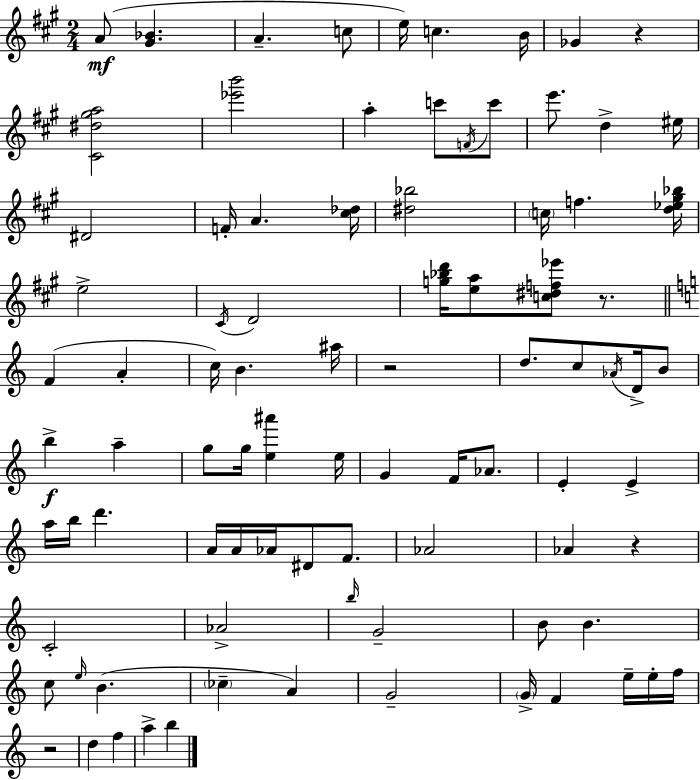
X:1
T:
M:2/4
L:1/8
K:A
(!mf!A [G_B]3 | !tenuto!A3 =c | e/2) =c3 B/2 | _G2 z2 |
[C^dga]4 | [_e'b']4 | .a2 =c' {/=F/2} =c' | e'3/2 !accent!d2 ^e/2 |
^D4 | .=F/2 A3 [c_d]/2 | [^d_b]4 | =c/2 =f3 [d_eg_b]/2 |
!accent!e4 | {/C/2} D4 | [=g_bd']/2 [ea] [=c^d=f_e'] z3/2 ||
K:C
(F2 .A2 | c/2) B3 ^a/2 | z4 | d3/2 c {/_A/2} !accent!D/2 B |
!f!!accent!b2 !tenuto!a2 | g g/2 [e^a']2 e/2 | G2 F/2 _A3/2 | .E2 !accent!E2 |
a/2 b/2 d'3 | A/2 A/2 _A/2 ^D F3/2 | _A4 | _A2 z2 |
.C4 | !accent!_A4 | {b/2} !tenuto!G4 | B B3 |
c {e/2} (B3 | !tenuto!_c2 A2) | !tenuto!G4 | !accent!G/2 F2 !tenuto!e/2 .e/2 f/2 |
z4 | d2 f2 | !accent!a2 b2 |]